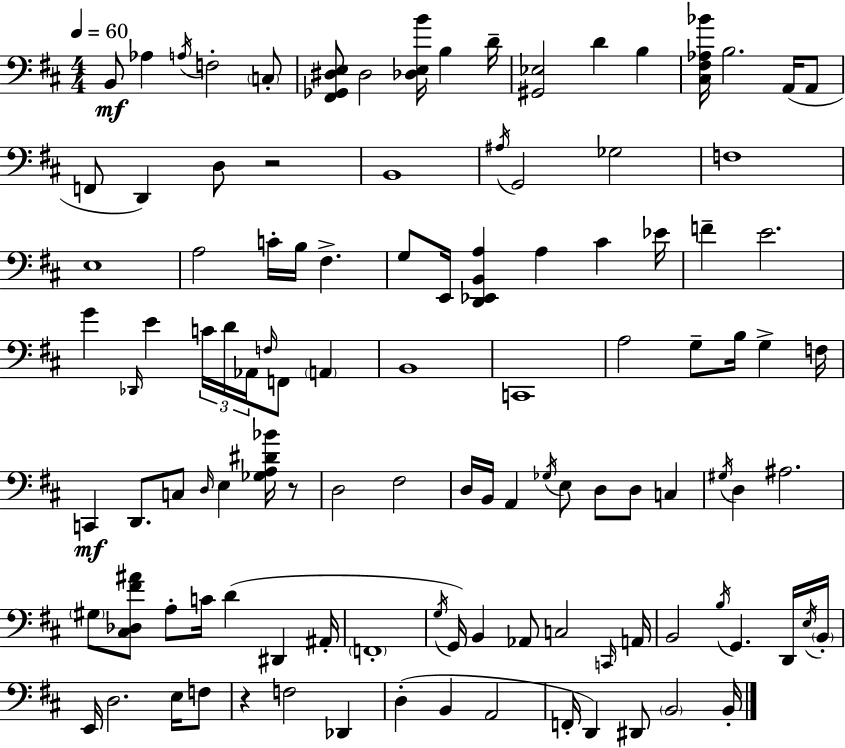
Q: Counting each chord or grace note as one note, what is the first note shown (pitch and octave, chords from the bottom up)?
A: B2